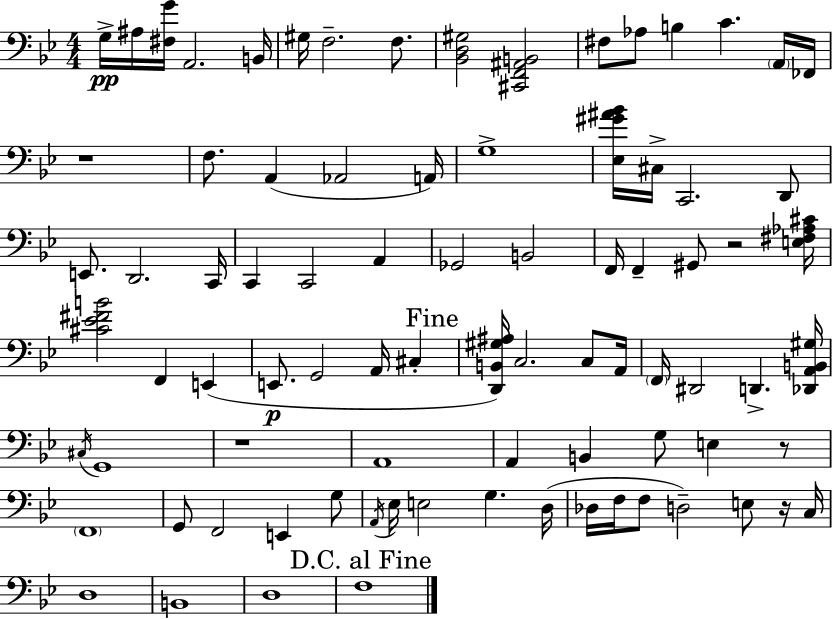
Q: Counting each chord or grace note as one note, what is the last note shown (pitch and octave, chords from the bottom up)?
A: F3